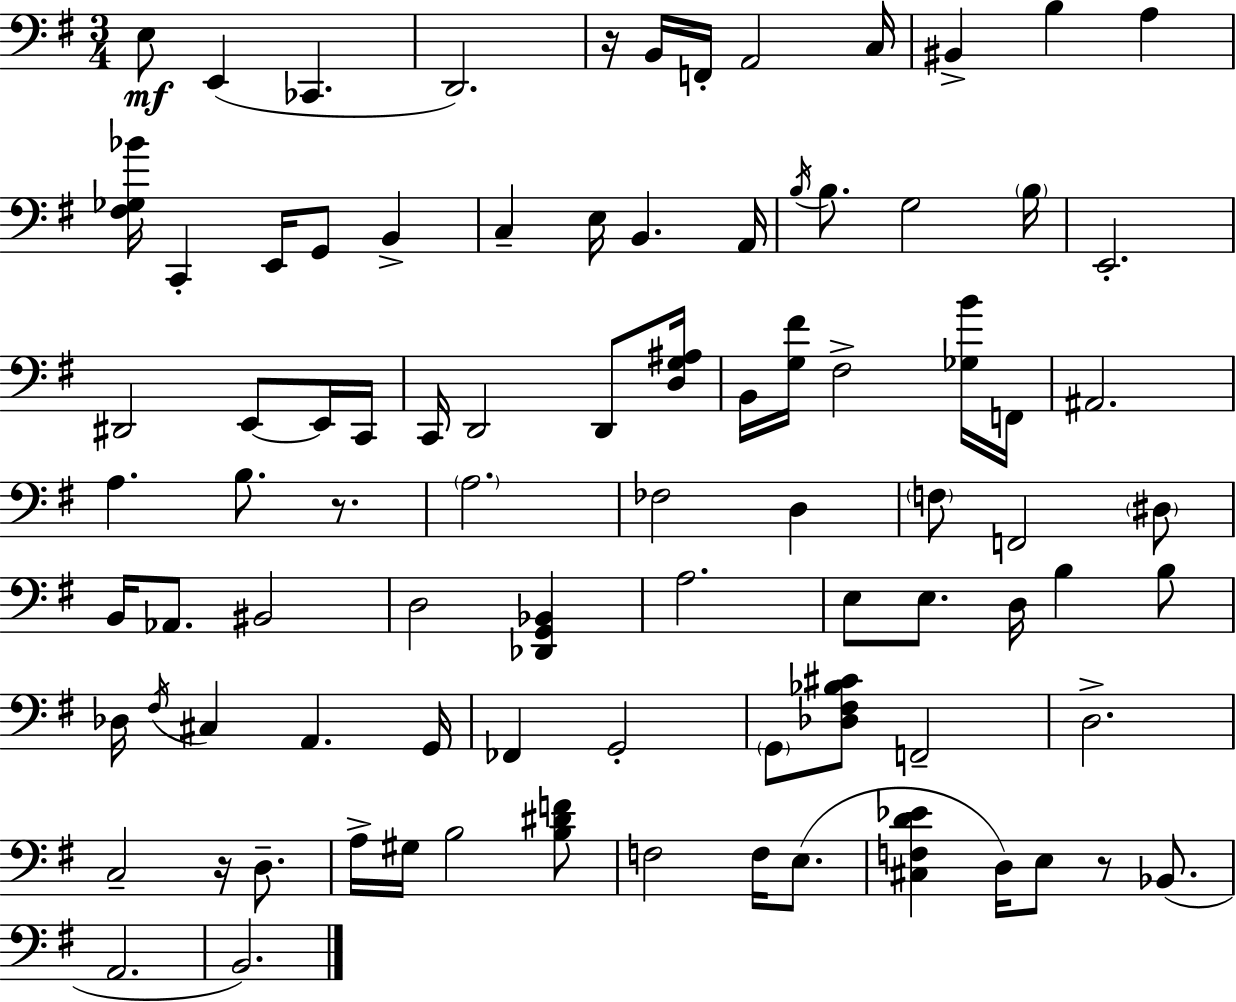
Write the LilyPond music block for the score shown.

{
  \clef bass
  \numericTimeSignature
  \time 3/4
  \key g \major
  e8\mf e,4( ces,4. | d,2.) | r16 b,16 f,16-. a,2 c16 | bis,4-> b4 a4 | \break <fis ges bes'>16 c,4-. e,16 g,8 b,4-> | c4-- e16 b,4. a,16 | \acciaccatura { b16 } b8. g2 \parenthesize b16 | e,2.-. | \break dis,2 e,8~ e,16 c,16 | c,16 d,2 d,8 <d g ais>16 | b,16 <g fis'>16 fis2-> <ges b'>16 f,16 | ais,2. | \break a4. b8. r8. | \parenthesize a2. | fes2 d4 | \parenthesize f8 f,2 \parenthesize dis8 | \break b,16 aes,8. bis,2 | d2 <des, g, bes,>4 | a2. | e8 e8. d16 b4 b8 | \break des16 \acciaccatura { fis16 } cis4 a,4. g,16 | fes,4 g,2-. | \parenthesize g,8 <des fis bes cis'>8 f,2-- | d2.-> | \break c2-- r16 d8.-- | a16-> gis16 b2 <b dis' f'>8 | f2 f16 e8.( | <cis f d' ees'>4 d16) e8 r8 bes,8.( | \break a,2. | b,2.) | \bar "|."
}